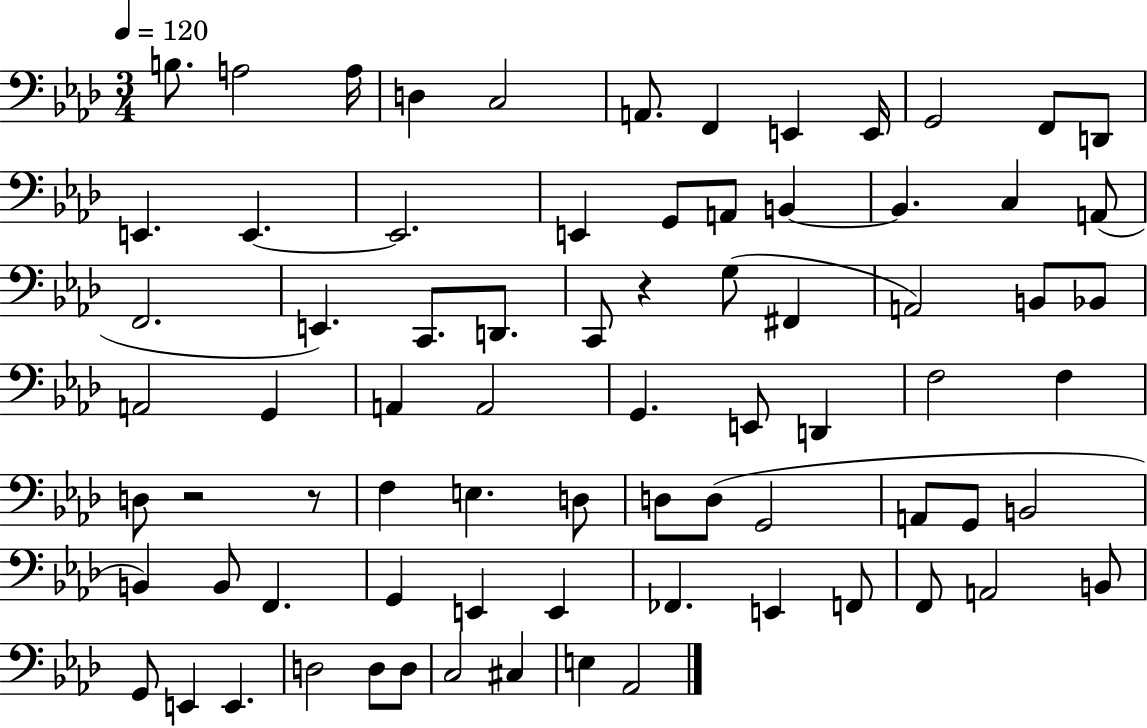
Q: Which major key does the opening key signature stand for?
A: Ab major